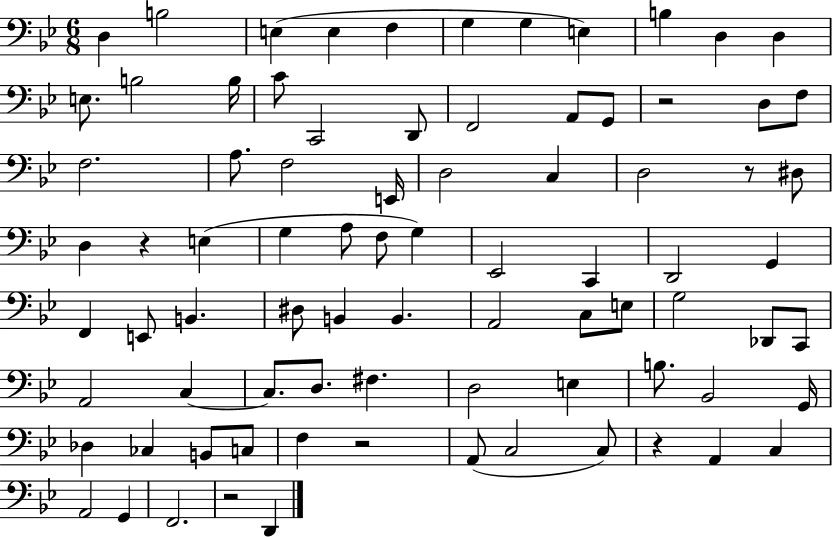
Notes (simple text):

D3/q B3/h E3/q E3/q F3/q G3/q G3/q E3/q B3/q D3/q D3/q E3/e. B3/h B3/s C4/e C2/h D2/e F2/h A2/e G2/e R/h D3/e F3/e F3/h. A3/e. F3/h E2/s D3/h C3/q D3/h R/e D#3/e D3/q R/q E3/q G3/q A3/e F3/e G3/q Eb2/h C2/q D2/h G2/q F2/q E2/e B2/q. D#3/e B2/q B2/q. A2/h C3/e E3/e G3/h Db2/e C2/e A2/h C3/q C3/e. D3/e. F#3/q. D3/h E3/q B3/e. Bb2/h G2/s Db3/q Cb3/q B2/e C3/e F3/q R/h A2/e C3/h C3/e R/q A2/q C3/q A2/h G2/q F2/h. R/h D2/q